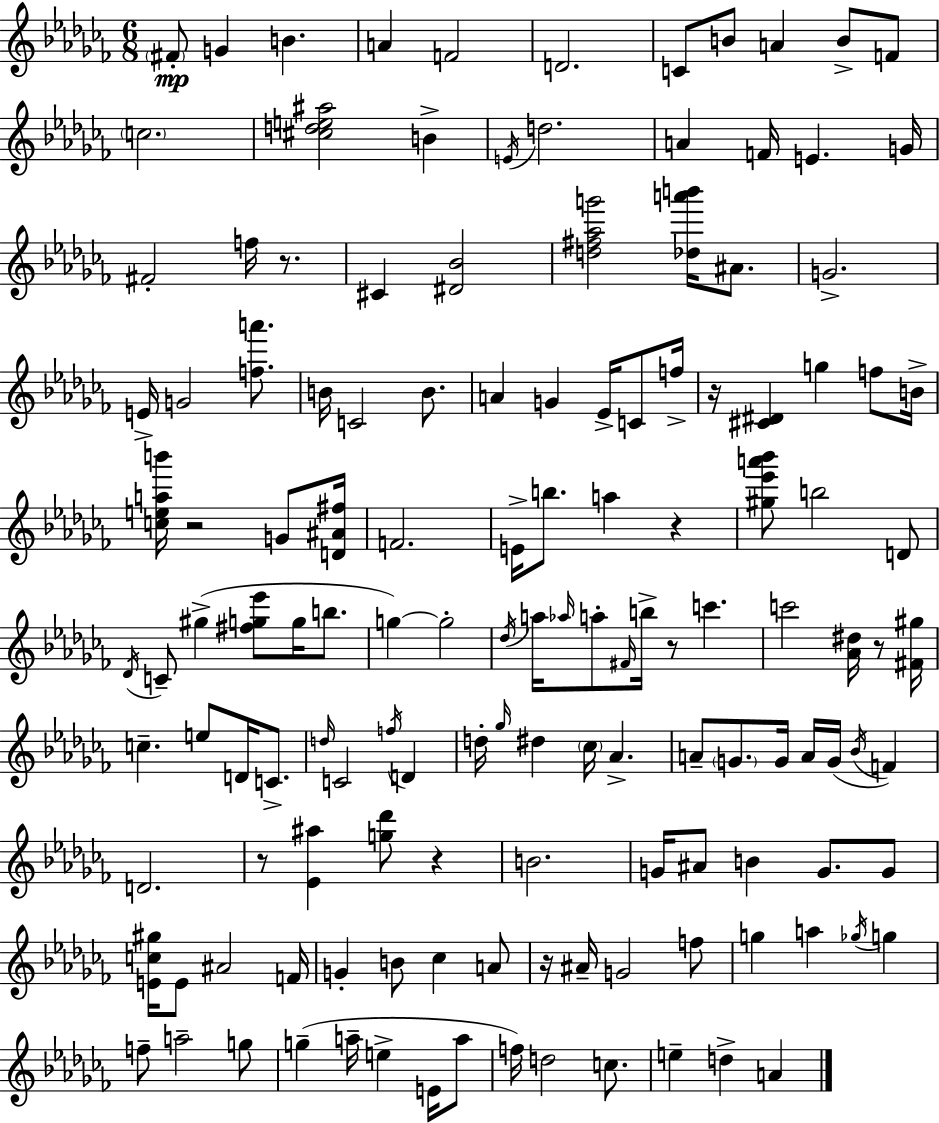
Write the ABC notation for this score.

X:1
T:
M:6/8
L:1/8
K:Abm
!mp!.^F =G2 =B3 | =A2 =F4 | =D6 | =C =B =A2 !accent!=B =F |
=c6 | [^c=d=e^a]4 !accent!=B2 | {/=E/2} =d6 | =A2 =F/2 =E3 =G/2 |
.^F4 =f/2 z3/2 | ^C2 [^DB]4 | [=d^fa=g']4 [_d=a'=b']/2 ^A3/2 | !accent!=G6 |
!accent!=E/2 =G4 [=f=a']3/2 | =B/2 =C4 =B3/2 | =A2 =G2 !accent!E/2 =C !accent!=f/2 | z/2 [^C^D]2 =g2 =f !accent!=B/2 |
[=c=e=a=b']/2 z4 =G [=D^A^f]/2 | =F6 | !accent!=E/2 =b3/2 =a2 z2 | [^ge'=a'b'] =b4 =D |
{/D/2} !tenuto!=C (!accent!^g2 [^f=ge'] =g/2 =b3/2 | =g2-) .=g4 | {/d/2} =a/2 {_a/2} .=a {^F/2} !accent!=b/2 z =c'3 | =c'4 [A^d]/2 z [^F^g]/2 |
!tenuto!=c3 =e =D/2 !accent!=C3/2 | {=d/2} =C4 {/=f/2} =D2 | .=d/2 {g/2} ^d2 c/2 !accent!A3 | !tenuto!=A =G3/2 =G/2 =A/2 (=G/2 {/B/2} =F2) |
=D6 | z [E^a]2 [=gd'] z2 | =B6 | =G/2 ^A =B2 =G3/2 =G |
[=E=c^g]/2 =E ^A4 =F/2 | .=G2 =B c2 =A | z/2 !tenuto!^A/2 =G4 =f | =g2 =a2 {/_g/2} =g2 |
!tenuto!=f !tenuto!=a4 =g | (!tenuto!=g2 !tenuto!=a/2 !accent!=e2 =E/2 =a | =f/2) =d4 =c3/2 | !tenuto!=e2 !accent!=d2 =A2 |]